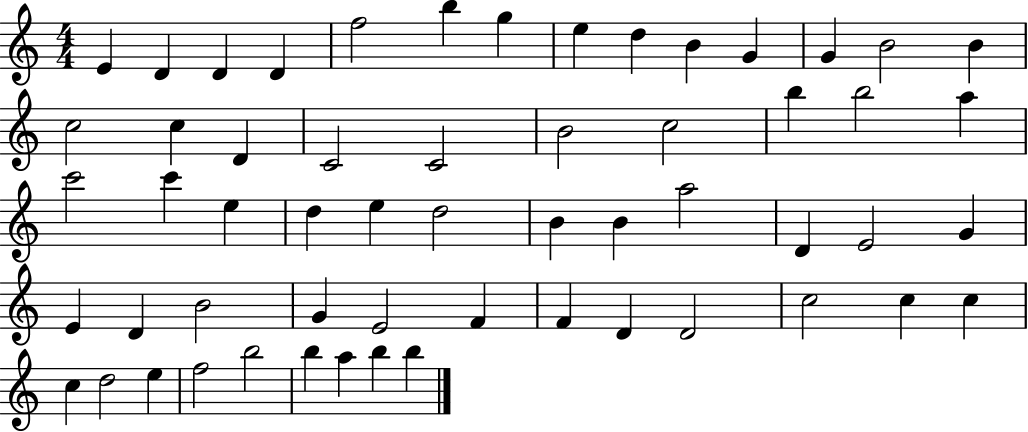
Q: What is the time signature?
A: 4/4